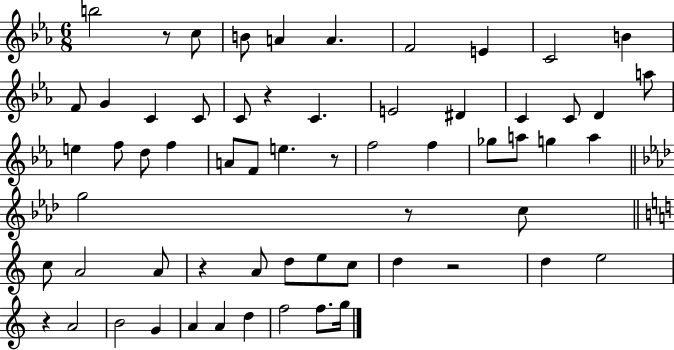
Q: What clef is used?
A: treble